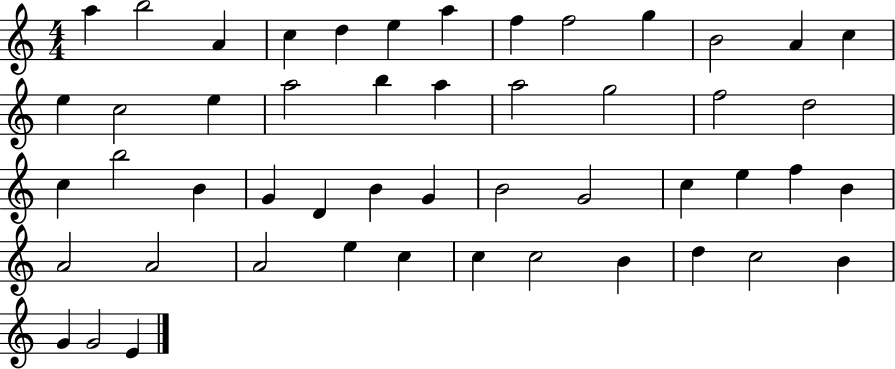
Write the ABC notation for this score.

X:1
T:
M:4/4
L:1/8
K:C
a2 b4 A2 | c2 d2 e2 a2 | f2 f4 g2 | B4 A2 c2 |
e2 c4 e2 | a4 b2 a2 | a4 g4 | f4 d4 |
c2 b4 B2 | G2 D2 B2 G2 | B4 G4 | c2 e2 f2 B2 |
A4 A4 | A4 e2 c2 | c2 c4 B2 | d2 c4 B2 |
G2 G4 E2 |]